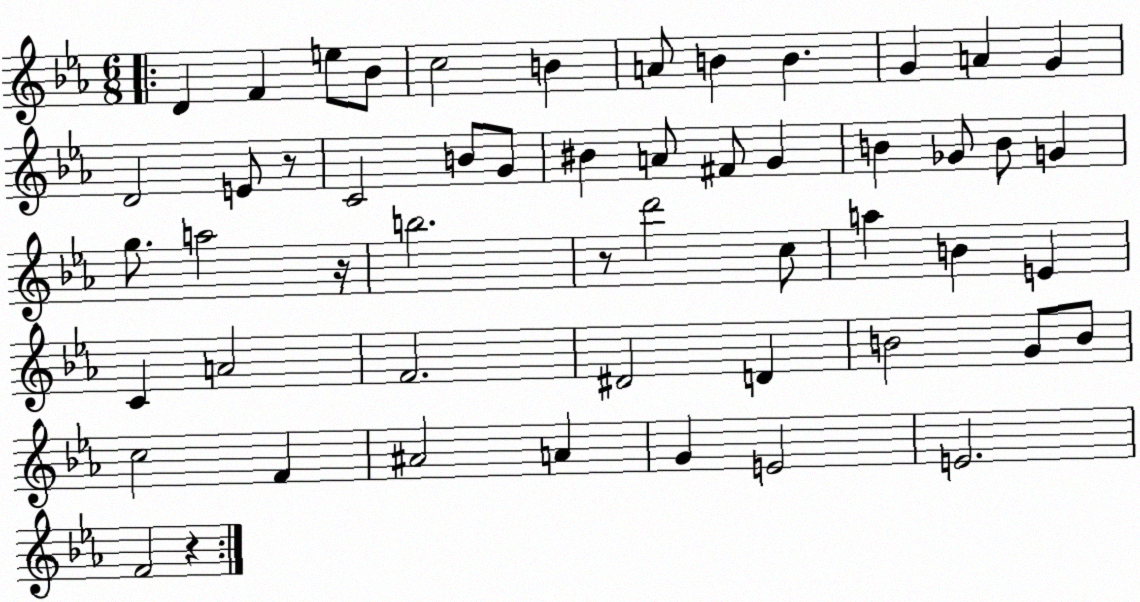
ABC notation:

X:1
T:
M:6/8
L:1/8
K:Eb
|: D2 F2 =e B | c4 =B2 | =A =B2 =B3 | G2 =A2 G2 |
D4 =E z | C4 =B G | ^B2 =A ^F G2 | =B2 _G =B =G2 |
g3/2 =a4 z/2 | =b6 | z d'4 c | =a2 =B2 =E2 |
C2 =A4 | F6 | ^D4 =D2 | =B4 G =B |
c4 F2 | ^A4 =A2 | G2 =E4 | =E6 |
F4 z2 :|